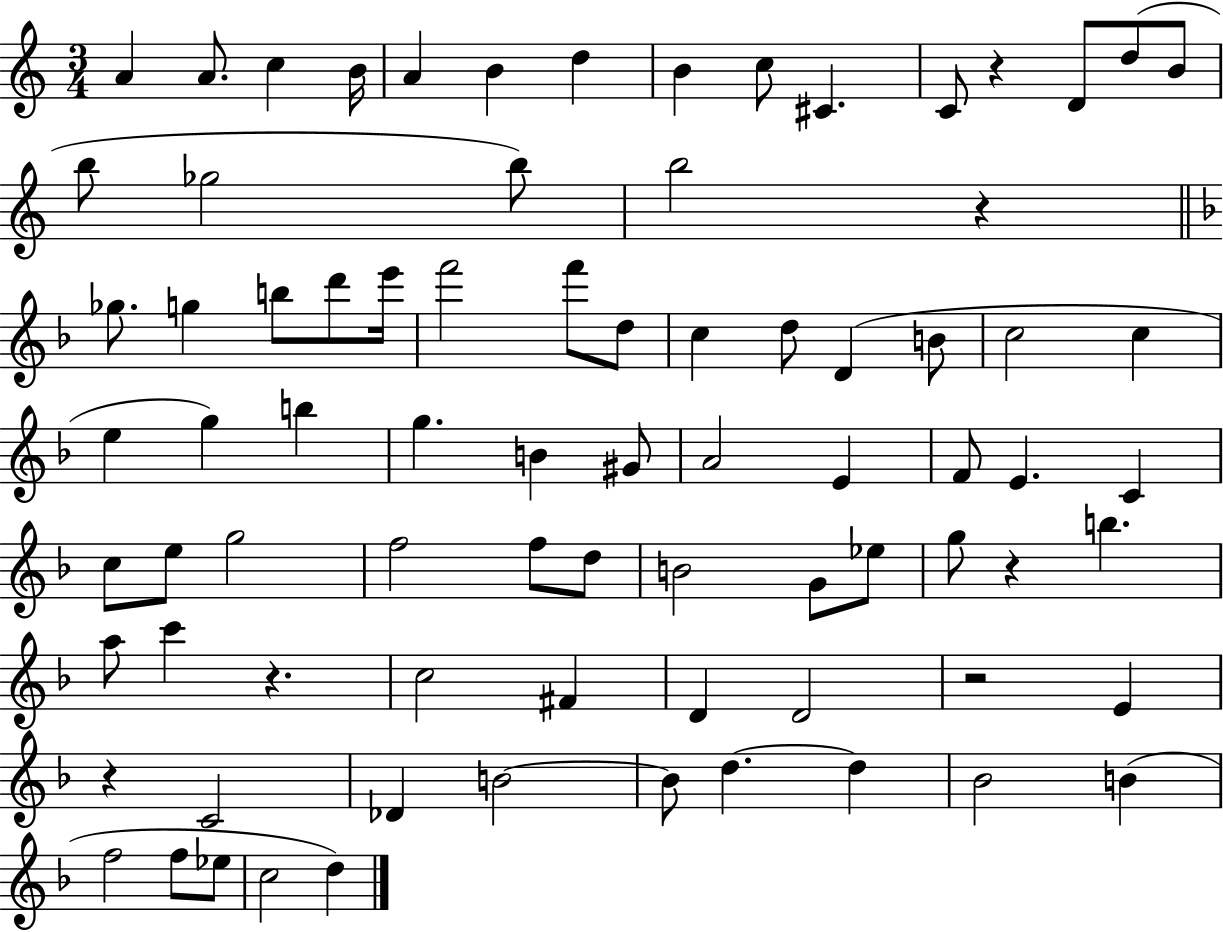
{
  \clef treble
  \numericTimeSignature
  \time 3/4
  \key c \major
  a'4 a'8. c''4 b'16 | a'4 b'4 d''4 | b'4 c''8 cis'4. | c'8 r4 d'8 d''8( b'8 | \break b''8 ges''2 b''8) | b''2 r4 | \bar "||" \break \key d \minor ges''8. g''4 b''8 d'''8 e'''16 | f'''2 f'''8 d''8 | c''4 d''8 d'4( b'8 | c''2 c''4 | \break e''4 g''4) b''4 | g''4. b'4 gis'8 | a'2 e'4 | f'8 e'4. c'4 | \break c''8 e''8 g''2 | f''2 f''8 d''8 | b'2 g'8 ees''8 | g''8 r4 b''4. | \break a''8 c'''4 r4. | c''2 fis'4 | d'4 d'2 | r2 e'4 | \break r4 c'2 | des'4 b'2~ | b'8 d''4.~ d''4 | bes'2 b'4( | \break f''2 f''8 ees''8 | c''2 d''4) | \bar "|."
}